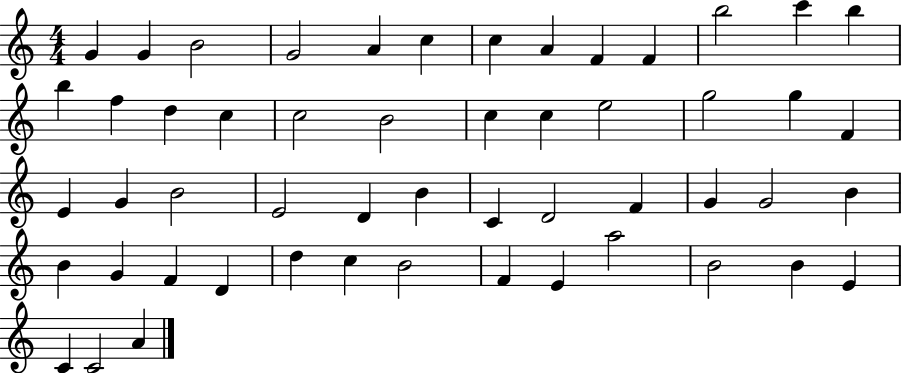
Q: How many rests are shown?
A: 0